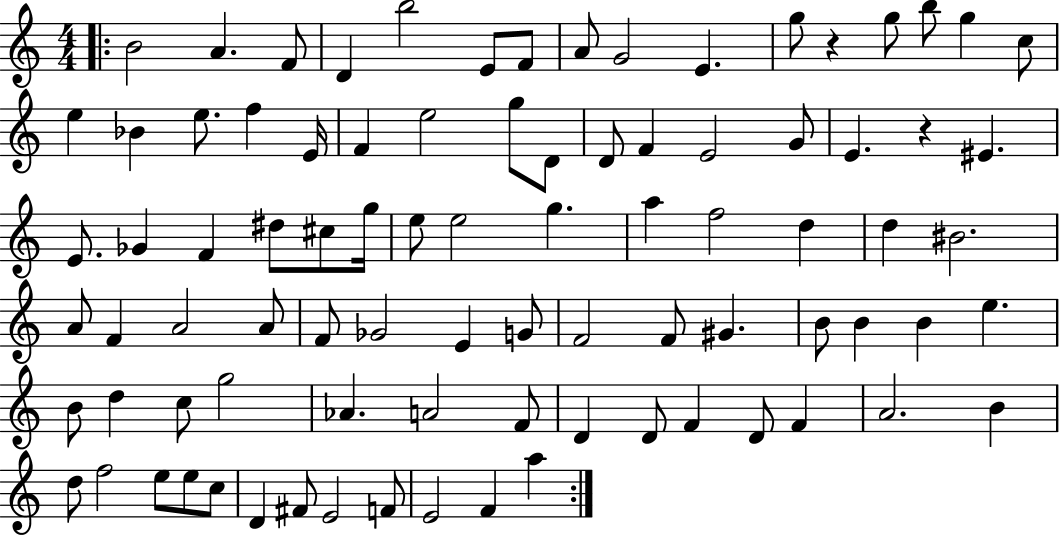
X:1
T:
M:4/4
L:1/8
K:C
|: B4 A3 F | D2 b4 E F | A G4 E3 | g z2 g b g2 c |
e2 _B2 e3/2 f2 E/2 | F2 e4 g D | D F2 E4 G | E3 z2 ^E3 |
E3/2 _G2 F2 ^d ^c =g/2 | e e4 g3 | a2 f4 d2 | d2 ^B6 |
A F2 A4 A | F _G4 E2 =G | F4 F ^G3 | B B2 B2 e3 |
B d2 c g4 | _A3 =A4 F | D2 D F2 D F2 | A6 B2 |
d f4 e e c | D2 ^F E4 =F | E4 F2 a2 :|